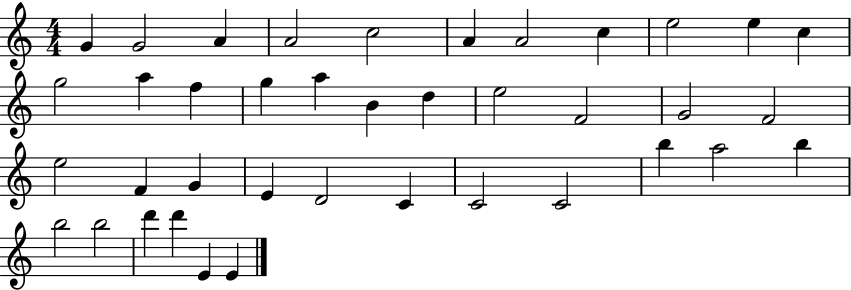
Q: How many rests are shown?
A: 0